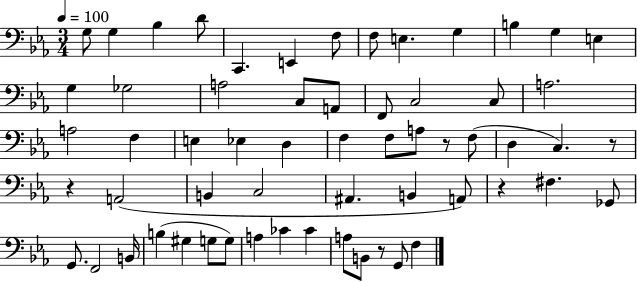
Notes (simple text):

G3/e G3/q Bb3/q D4/e C2/q. E2/q F3/e F3/e E3/q. G3/q B3/q G3/q E3/q G3/q Gb3/h A3/h C3/e A2/e F2/e C3/h C3/e A3/h. A3/h F3/q E3/q Eb3/q D3/q F3/q F3/e A3/e R/e F3/e D3/q C3/q. R/e R/q A2/h B2/q C3/h A#2/q. B2/q A2/e R/q F#3/q. Gb2/e G2/e. F2/h B2/s B3/q G#3/q G3/e G3/e A3/q Cb4/q Cb4/q A3/e B2/e R/e G2/e F3/q